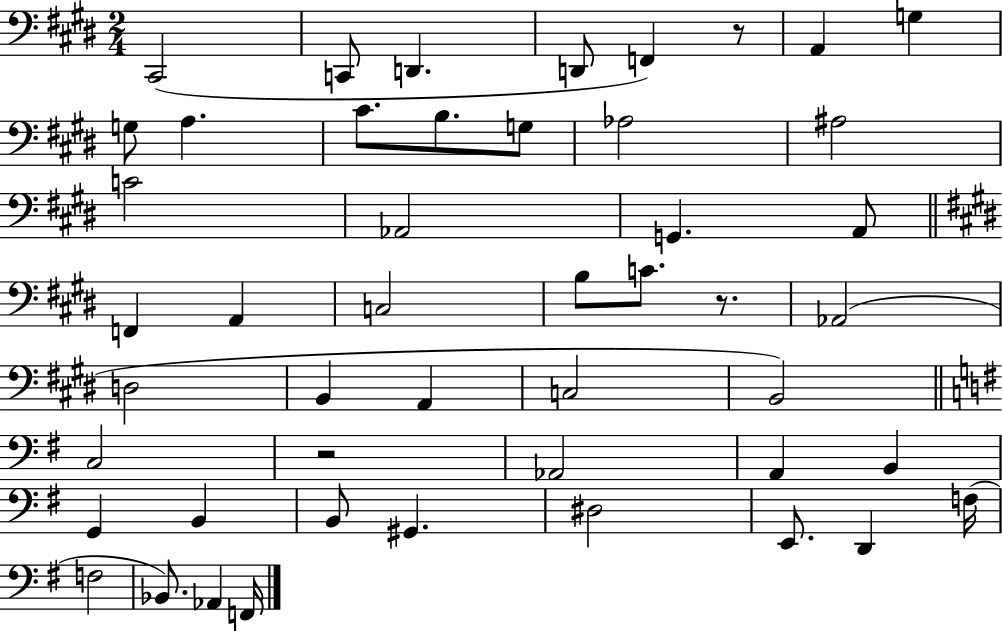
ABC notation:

X:1
T:
M:2/4
L:1/8
K:E clef=bass
(C,,4 | =C,, =D,,3 | =D,, =F,,2) z | A,,2 =G,2 |
=G, A,3 | C3/2 B,3/2 =G, | _A,4 | ^A,4 |
=C4 | _A,,4 | =G,,3 A,, ||
K:E clef=bass
=F,,2 A,,2 | =C,4 | B, =C3/2 z3/2 | (_A,,4 |
=D,4 | B,,2 A,,2 | =C,4 | B,,4) ||
K:G clef=bass
C,4 | z4 | _A,,4 | A,,2 B,,2 |
G,,2 B,,2 | B,, ^G,,3 | ^D,4 | E,,3/2 D,,2 (=F,/2 |
=F,4 | _B,,3/2) _A,,2 =F,,/2 |]